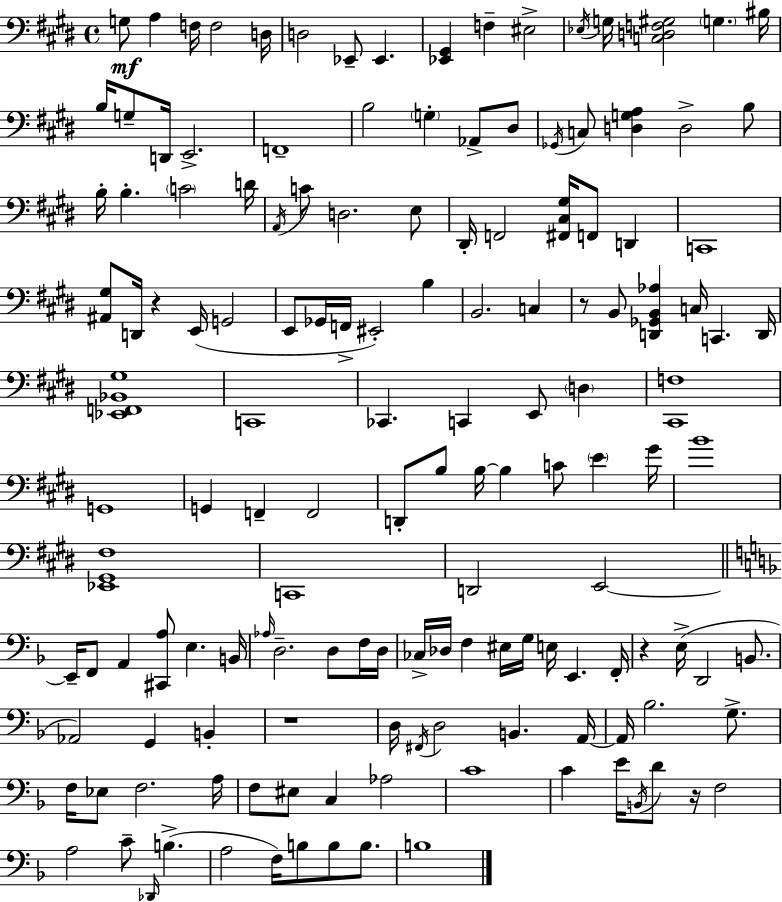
{
  \clef bass
  \time 4/4
  \defaultTimeSignature
  \key e \major
  g8\mf a4 f16 f2 d16 | d2 ees,8-- ees,4. | <ees, gis,>4 f4-- eis2-> | \acciaccatura { ees16 } g16 <c d f gis>2 \parenthesize g4. bis16 | \break b16 g8-- d,16 e,2.-> | f,1-- | b2 \parenthesize g4-. aes,8-> dis8 | \acciaccatura { ges,16 } c8 <d g a>4 d2-> b8 | \break b16-. b4.-. \parenthesize c'2 d'16 | \acciaccatura { a,16 } c'8 d2. e8 | dis,16-. f,2 <fis, cis gis>16 f,8 d,4 | c,1 | \break <ais, gis>8 d,16 r4 e,16( g,2 | e,8 ges,16 f,16-> eis,2-.) b4 | b,2. c4 | r8 b,8 <d, ges, b, aes>4 c16 c,4. d,16 | \break <ees, f, bes, gis>1 | c,1 | ces,4. c,4 e,8 \parenthesize d4 | <cis, f>1 | \break g,1 | g,4 f,4-- f,2 | d,8-. b8 b16~ b4 c'8 \parenthesize e'4 gis'16 | b'1 | \break <ees, gis, fis>1 | c,1 | d,2 e,2~ | \bar "||" \break \key f \major e,16-- f,8 a,4 <cis, a>8 e4. b,16 | \grace { aes16 } d2.-- d8 f16 d16 | ces16-> des16 f4 eis16 g16 e16 e,4. f,16-. | r4 e16->( d,2 b,8. | \break aes,2) g,4 b,4-. | r1 | d16 \acciaccatura { fis,16 } d2 b,4. a,16~ | a,16 bes2. g8.-> | \break f16 ees8 f2. a16 | f8 eis8 c4 aes2 | c'1 | c'4 e'16 \acciaccatura { b,16 } d'8 r16 f2 | \break a2 c'8-- \grace { des,16 }( b4.-> | a2 f16) b8 b8 b8. | b1 | \bar "|."
}